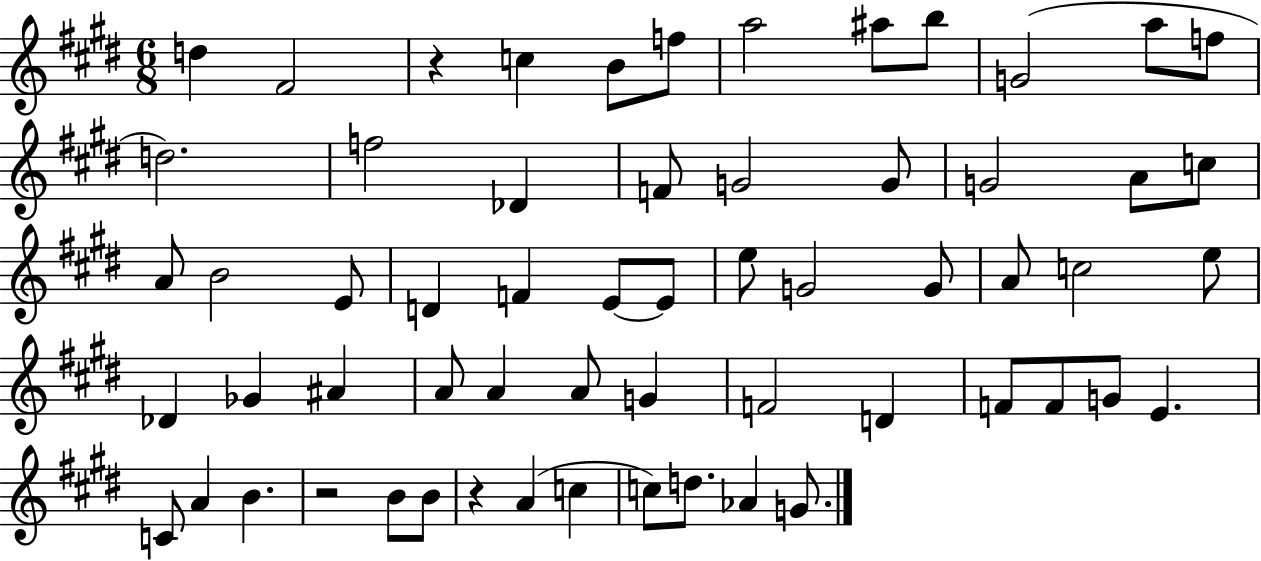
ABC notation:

X:1
T:
M:6/8
L:1/8
K:E
=d2 F4 | z2 =c2 B =f | a4 ^a b | (=G4 a =f |
=d6) | =f4 _D2 | =F =G4 =G | =G4 A =c |
A B4 E | =D2 =F2 E- E | e =G4 =G | A =c4 e |
_D2 _G2 ^A2 | A A2 A =G2 | =F4 =D2 | =F =F =G E3 |
=C A2 B3 | z4 B B | z2 (A2 =c2 | =c) =d3/2 _A2 =G3/2 |]